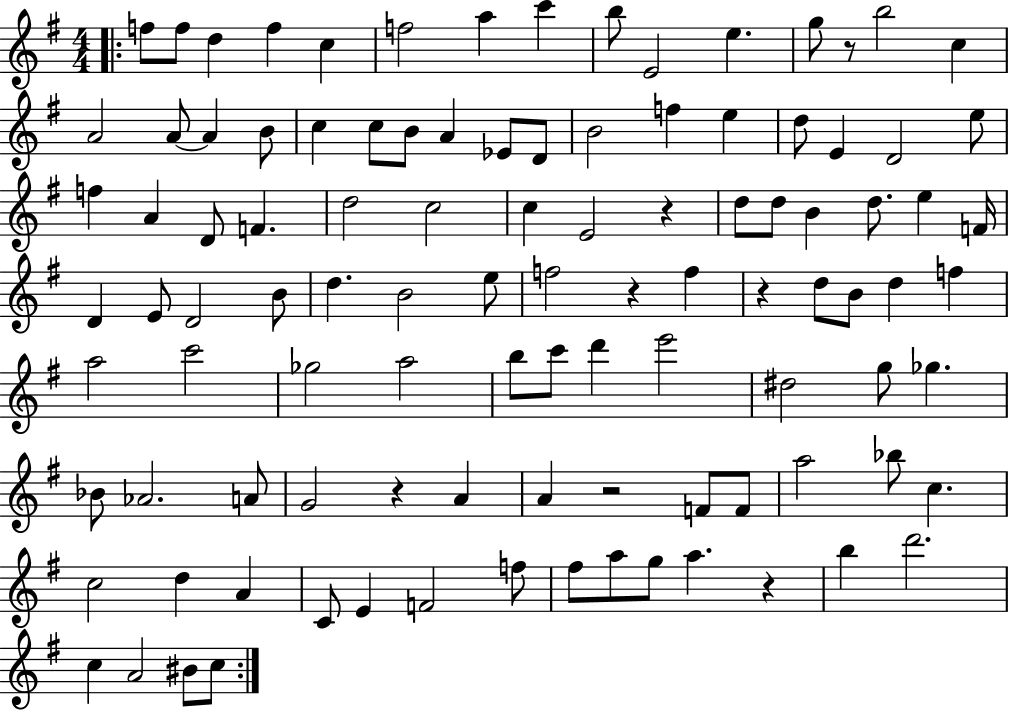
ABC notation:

X:1
T:
M:4/4
L:1/8
K:G
|: =f =f d2 =f2 c2 | =f4 a2 c'2 | b E4 e3 | g z b4 c2 |
A4 A- A2 B | c2 c B A2 _E D | B4 =f2 e2 | d E2 D4 e |
=f2 A2 D =F3 | d4 c4 | c2 E4 z2 | d d B2 d3/2 e2 =F/2 |
D2 E D4 B | d3 B4 e | =f4 z2 =f2 | z2 d B d2 =f2 |
a4 c'4 | _g4 a4 | b c' d'2 e'4 | ^d4 g _g3 |
_B _A6 =A | G4 z2 A2 | A2 z4 =F =F | a4 _b c3 |
c4 d2 A2 | C E2 =F4 =f | f a g a3 z2 | b2 d'6 |
c2 A4 ^B c :|